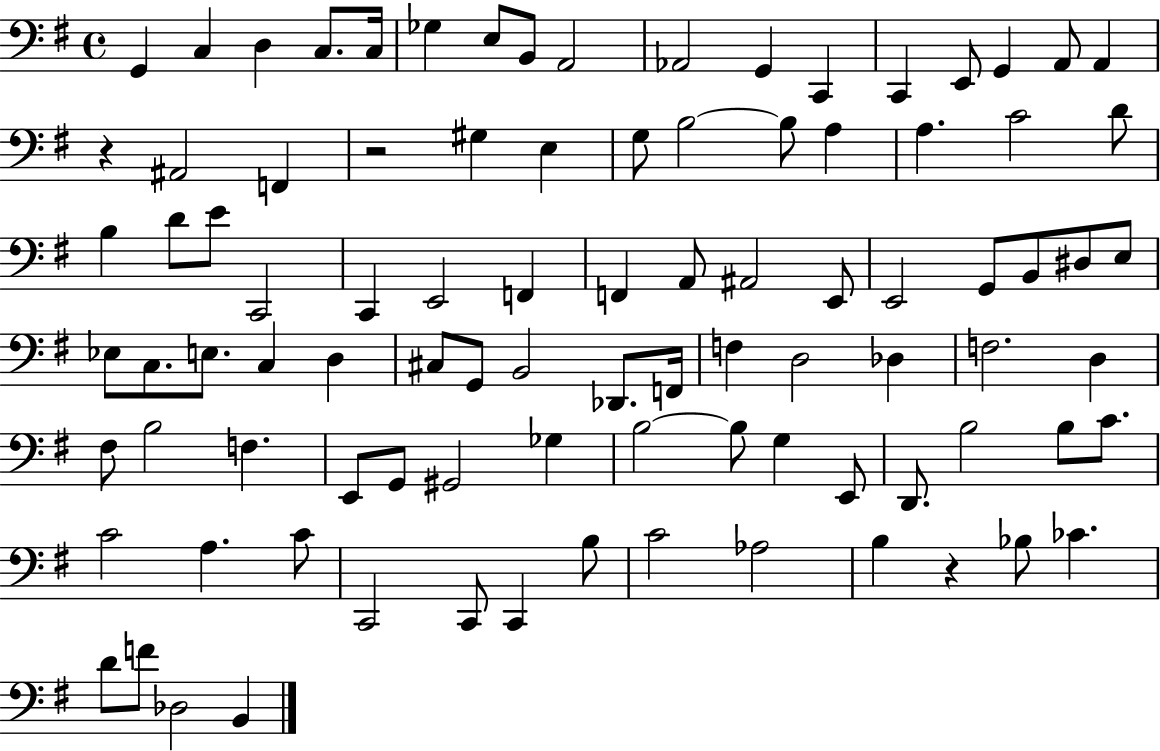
{
  \clef bass
  \time 4/4
  \defaultTimeSignature
  \key g \major
  g,4 c4 d4 c8. c16 | ges4 e8 b,8 a,2 | aes,2 g,4 c,4 | c,4 e,8 g,4 a,8 a,4 | \break r4 ais,2 f,4 | r2 gis4 e4 | g8 b2~ b8 a4 | a4. c'2 d'8 | \break b4 d'8 e'8 c,2 | c,4 e,2 f,4 | f,4 a,8 ais,2 e,8 | e,2 g,8 b,8 dis8 e8 | \break ees8 c8. e8. c4 d4 | cis8 g,8 b,2 des,8. f,16 | f4 d2 des4 | f2. d4 | \break fis8 b2 f4. | e,8 g,8 gis,2 ges4 | b2~ b8 g4 e,8 | d,8. b2 b8 c'8. | \break c'2 a4. c'8 | c,2 c,8 c,4 b8 | c'2 aes2 | b4 r4 bes8 ces'4. | \break d'8 f'8 des2 b,4 | \bar "|."
}